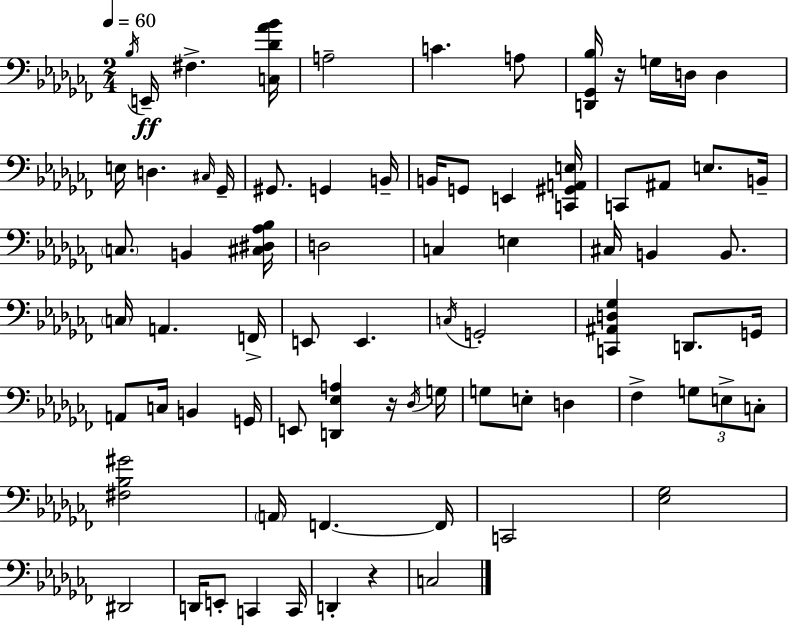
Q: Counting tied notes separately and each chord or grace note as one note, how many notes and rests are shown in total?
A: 76